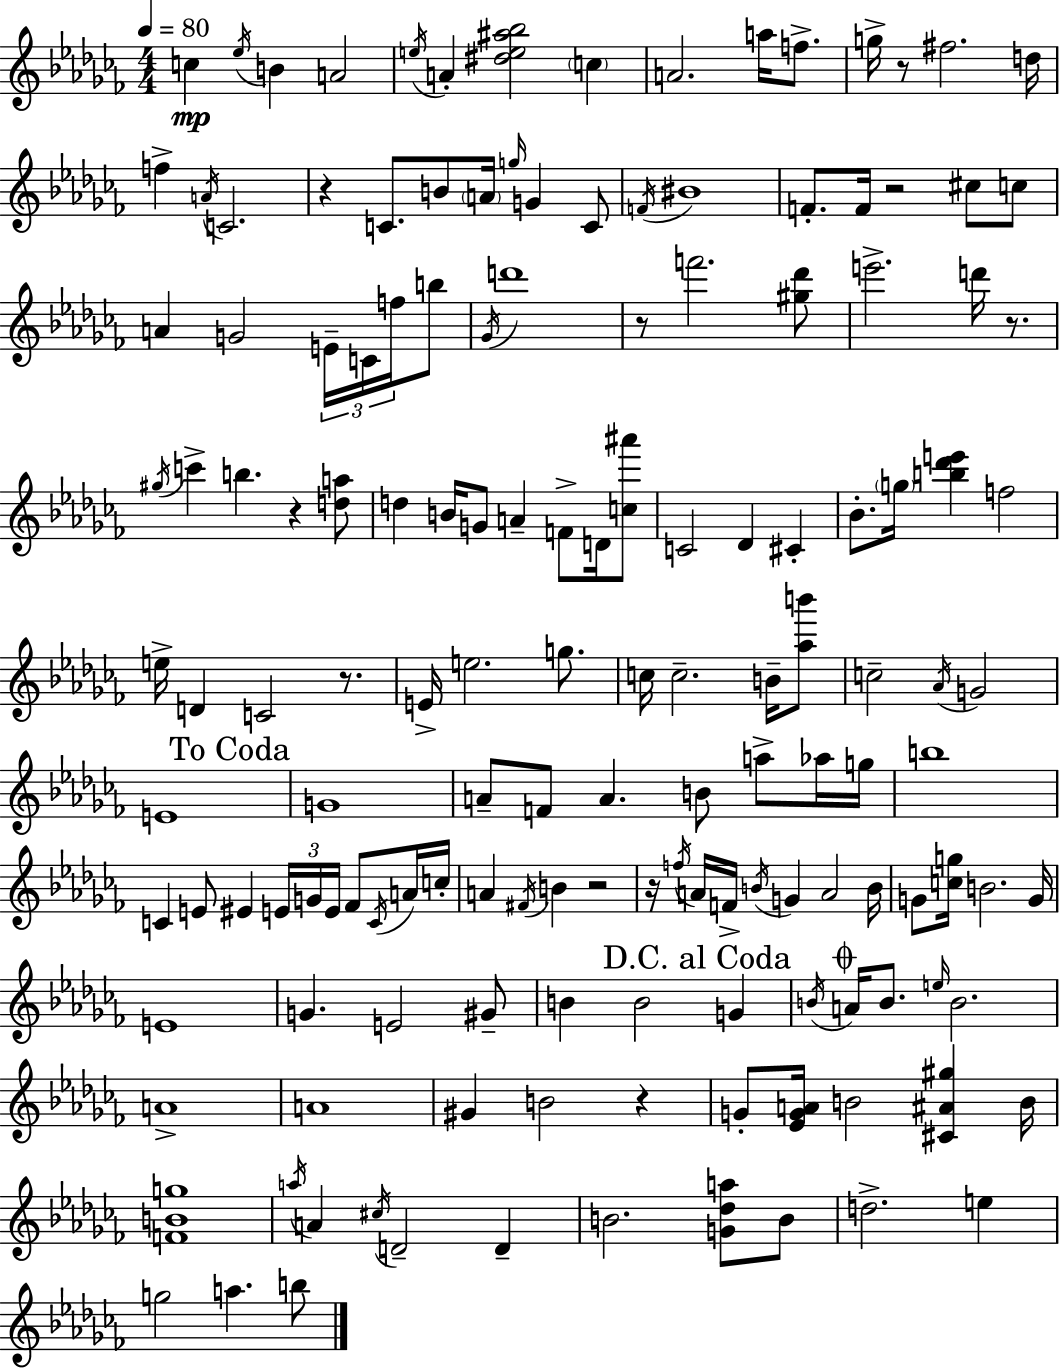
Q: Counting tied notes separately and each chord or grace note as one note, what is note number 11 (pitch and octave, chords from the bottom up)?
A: F5